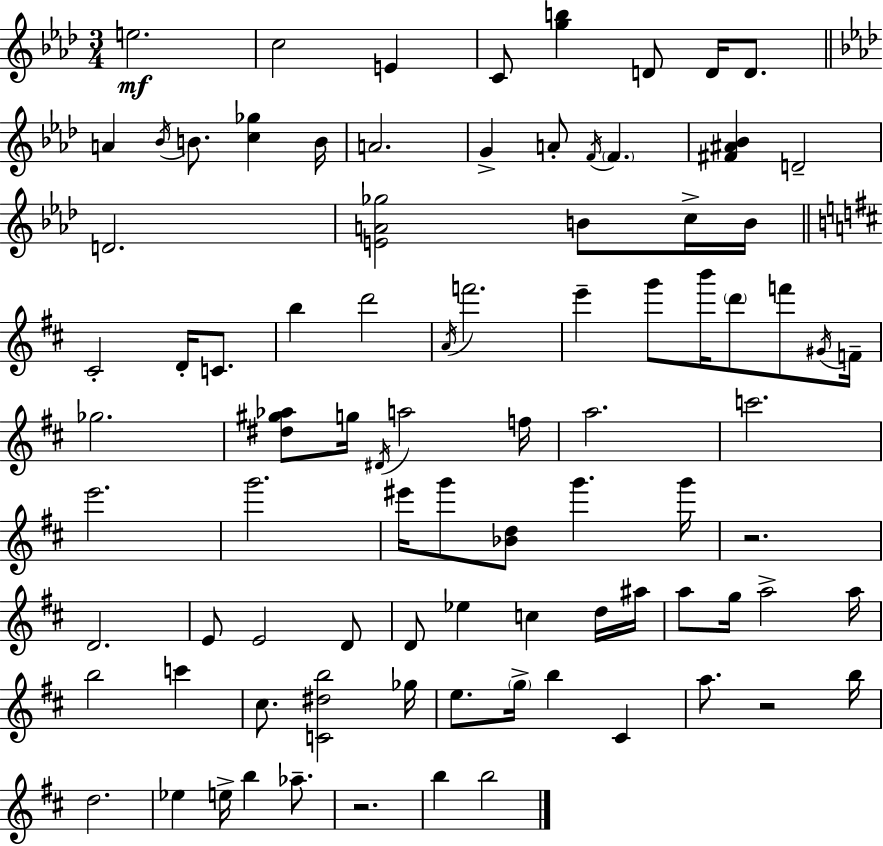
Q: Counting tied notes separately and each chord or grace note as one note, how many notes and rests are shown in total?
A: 88